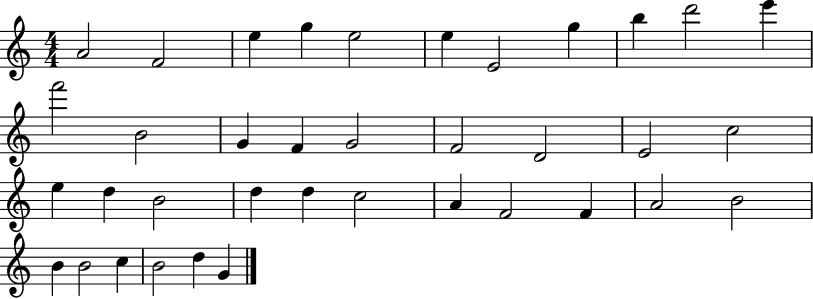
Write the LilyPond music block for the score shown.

{
  \clef treble
  \numericTimeSignature
  \time 4/4
  \key c \major
  a'2 f'2 | e''4 g''4 e''2 | e''4 e'2 g''4 | b''4 d'''2 e'''4 | \break f'''2 b'2 | g'4 f'4 g'2 | f'2 d'2 | e'2 c''2 | \break e''4 d''4 b'2 | d''4 d''4 c''2 | a'4 f'2 f'4 | a'2 b'2 | \break b'4 b'2 c''4 | b'2 d''4 g'4 | \bar "|."
}